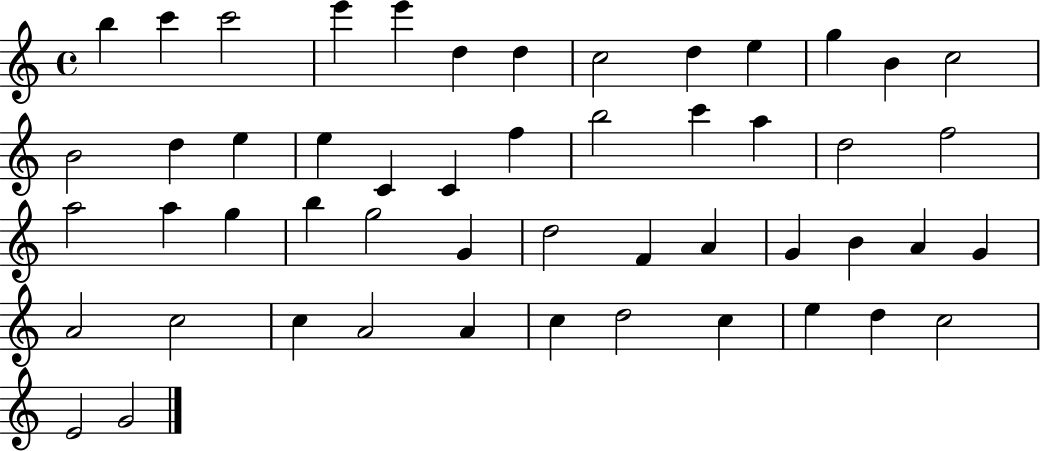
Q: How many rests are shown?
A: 0